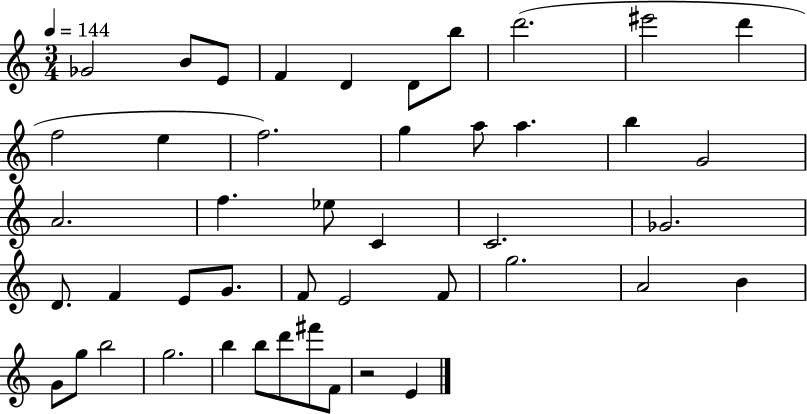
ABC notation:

X:1
T:
M:3/4
L:1/8
Q:1/4=144
K:C
_G4 B E | F2 D2 D b | (d'6 | ^e'4 d'2 |
f4 e2 | f6) | g2 a a3 | b2 G4 |
A6 | f3 _e C2 | C6 | _G6 |
D3/2 F2 E G3/2 | F E4 F | g6 | A4 B2 |
G g b4 | g6 | b2 b d' ^f' =F | z4 E2 |]